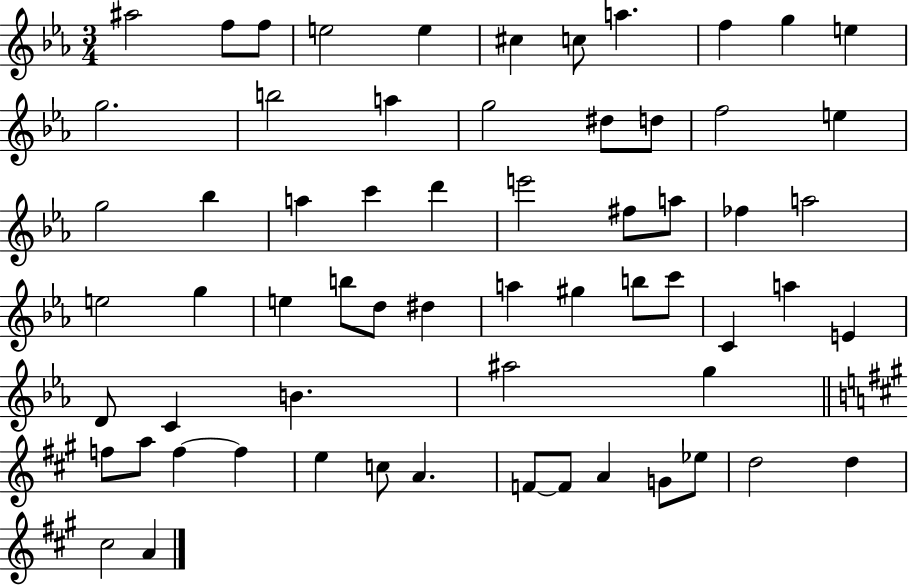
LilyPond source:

{
  \clef treble
  \numericTimeSignature
  \time 3/4
  \key ees \major
  ais''2 f''8 f''8 | e''2 e''4 | cis''4 c''8 a''4. | f''4 g''4 e''4 | \break g''2. | b''2 a''4 | g''2 dis''8 d''8 | f''2 e''4 | \break g''2 bes''4 | a''4 c'''4 d'''4 | e'''2 fis''8 a''8 | fes''4 a''2 | \break e''2 g''4 | e''4 b''8 d''8 dis''4 | a''4 gis''4 b''8 c'''8 | c'4 a''4 e'4 | \break d'8 c'4 b'4. | ais''2 g''4 | \bar "||" \break \key a \major f''8 a''8 f''4~ f''4 | e''4 c''8 a'4. | f'8~ f'8 a'4 g'8 ees''8 | d''2 d''4 | \break cis''2 a'4 | \bar "|."
}